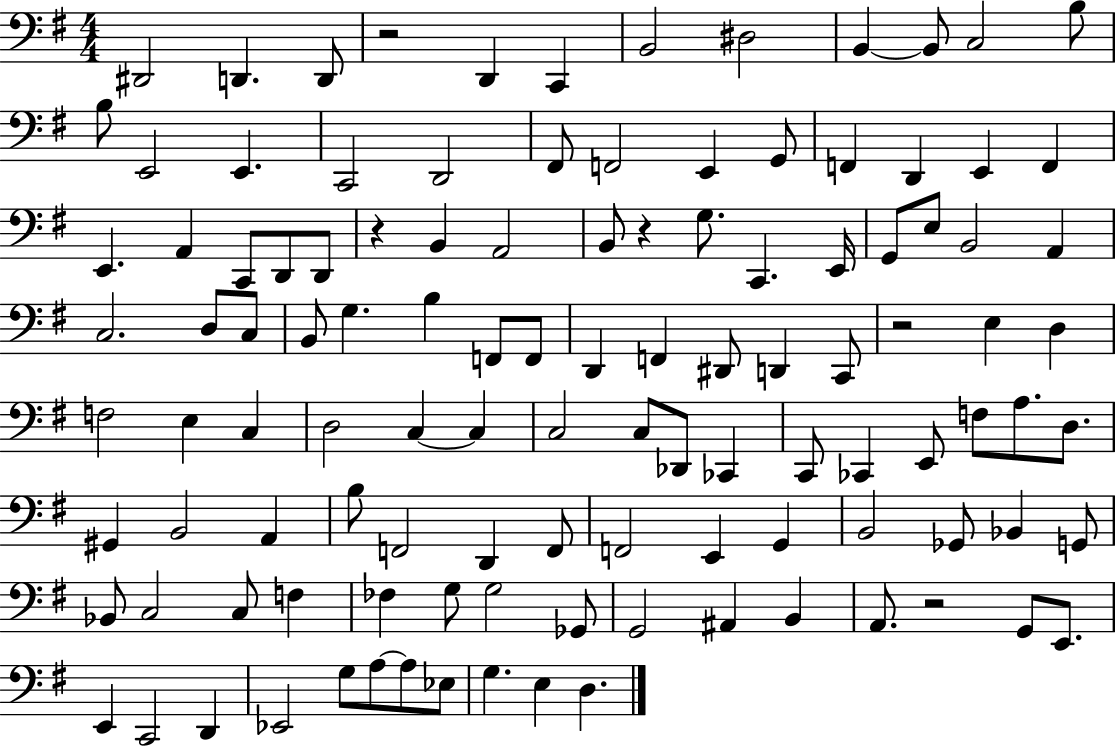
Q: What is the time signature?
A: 4/4